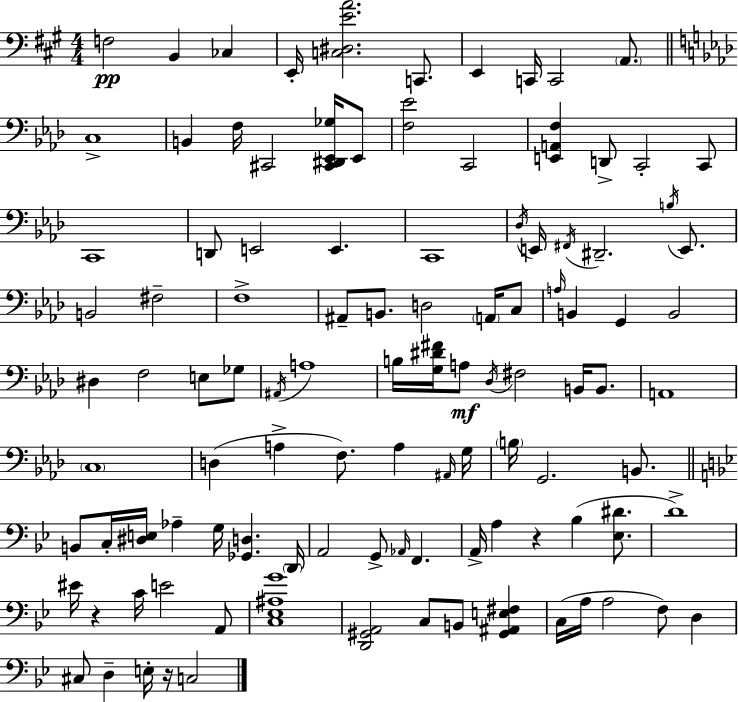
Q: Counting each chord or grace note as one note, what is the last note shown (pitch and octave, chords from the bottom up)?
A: C3